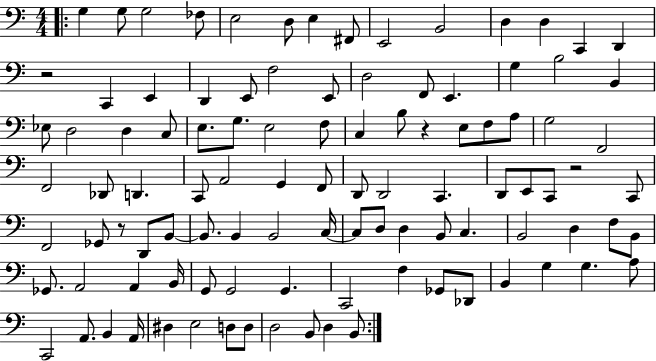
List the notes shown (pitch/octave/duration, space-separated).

G3/q G3/e G3/h Fb3/e E3/h D3/e E3/q F#2/e E2/h B2/h D3/q D3/q C2/q D2/q R/h C2/q E2/q D2/q E2/e F3/h E2/e D3/h F2/e E2/q. G3/q B3/h B2/q Eb3/e D3/h D3/q C3/e E3/e. G3/e. E3/h F3/e C3/q B3/e R/q E3/e F3/e A3/e G3/h F2/h F2/h Db2/e D2/q. C2/e A2/h G2/q F2/e D2/e D2/h C2/q. D2/e E2/e C2/e R/h C2/e F2/h Gb2/e R/e D2/e B2/e B2/e. B2/q B2/h C3/s C3/e D3/e D3/q B2/e C3/q. B2/h D3/q F3/e B2/e Gb2/e. A2/h A2/q B2/s G2/e G2/h G2/q. C2/h F3/q Gb2/e Db2/e B2/q G3/q G3/q. A3/e C2/h A2/e. B2/q A2/s D#3/q E3/h D3/e D3/e D3/h B2/e D3/q B2/e